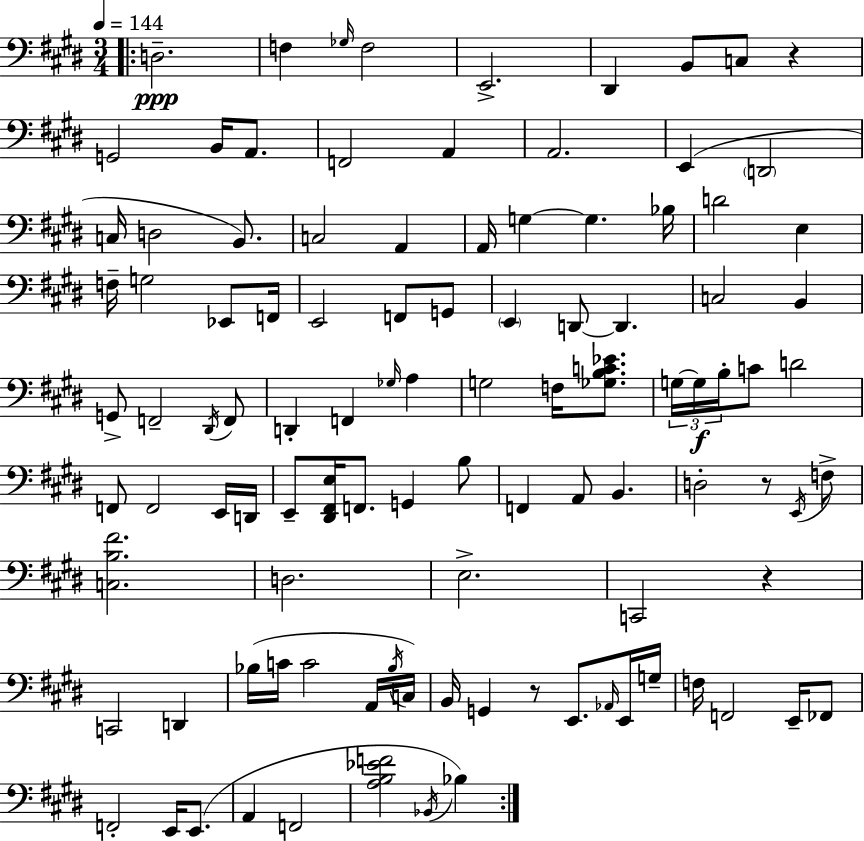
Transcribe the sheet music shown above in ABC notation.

X:1
T:
M:3/4
L:1/8
Q:1/4=144
K:E clef=bass
|: !ppp!!tenuto!=D,6 | =F,2 {_G,/2} =F,4 | !accent!E,,6 | D,,2 B,, =C, z2 |
=G,,4 B,,/2 A,,3/2 | =F,,4 A,,2 | A,,6 | (E,,2 =D,,4 |
=C,/2 =D,4 B,,3/2) | =C,4 A,,2 | A,,/2 =G,2- =G,3 _B,/2 | =D4 E,2 |
!tenuto!=F,/2 =G,4 _E,, =F,,/2 | E,,4 =F,, =G,, | E,,2 =D,,- =D,,3 | =C,4 B,,2 |
!accent!=G,, !tenuto!=F,,4 {/D,,/2} =F,, | .=D,,2 =F,,2 {_G,/2} A,2 | =G,4 =F,/2 [_G,B,=C_E]3/2 | (3=G,/2- !f!=G,/2 .B,/2 =C =D4 |
=F,, =F,,4 E,,/2 =D,,/2 | !tenuto!E,, [D,,F,,E,]/2 =F,,3/2 =G,,2 B, | =F,,2 A,, B,,3 | .=D,4 z {/E,,/2} !accent!=F, |
[=C,B,F]6 | =D,6 | !accent!E,6 | =C,,4 z2 |
=C,,4 =D,,2 | (_B,/2 =C/2 =C4 A,,/2 {/_B,/2} =C,/2) | B,,/2 =G,,2 z E,,3/2 {_A,,/2} E,,/2 !tenuto!=G,/2 | =F,/2 =F,,4 !tenuto!E,,/2 _F,, |
.=F,,4 E,,/2 (E,,3/2 | A,,2 =F,,4 | [A,B,_E=F]4 {/_B,,/2} _B,2) :|